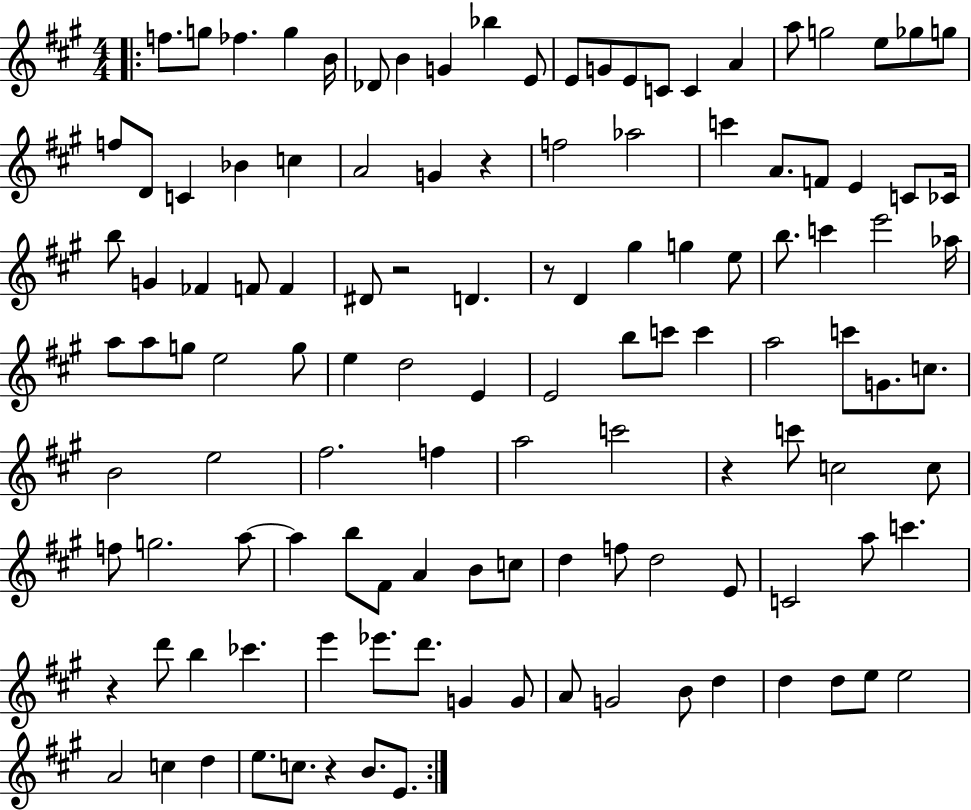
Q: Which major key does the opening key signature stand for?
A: A major